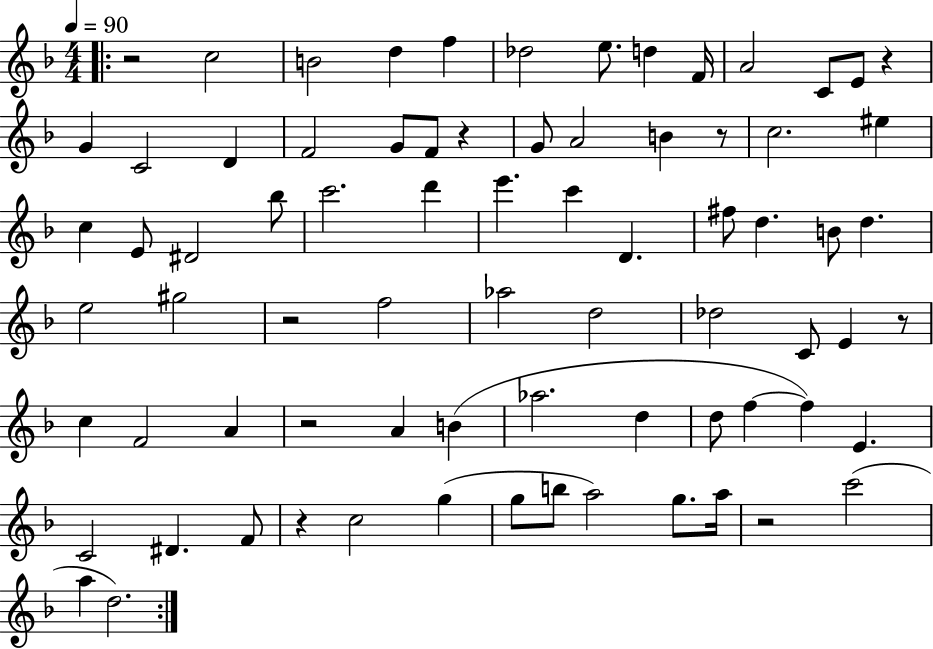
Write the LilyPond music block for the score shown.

{
  \clef treble
  \numericTimeSignature
  \time 4/4
  \key f \major
  \tempo 4 = 90
  \repeat volta 2 { \bar ".|:" r2 c''2 | b'2 d''4 f''4 | des''2 e''8. d''4 f'16 | a'2 c'8 e'8 r4 | \break g'4 c'2 d'4 | f'2 g'8 f'8 r4 | g'8 a'2 b'4 r8 | c''2. eis''4 | \break c''4 e'8 dis'2 bes''8 | c'''2. d'''4 | e'''4. c'''4 d'4. | fis''8 d''4. b'8 d''4. | \break e''2 gis''2 | r2 f''2 | aes''2 d''2 | des''2 c'8 e'4 r8 | \break c''4 f'2 a'4 | r2 a'4 b'4( | aes''2. d''4 | d''8 f''4~ f''4) e'4. | \break c'2 dis'4. f'8 | r4 c''2 g''4( | g''8 b''8 a''2) g''8. a''16 | r2 c'''2( | \break a''4 d''2.) | }
}